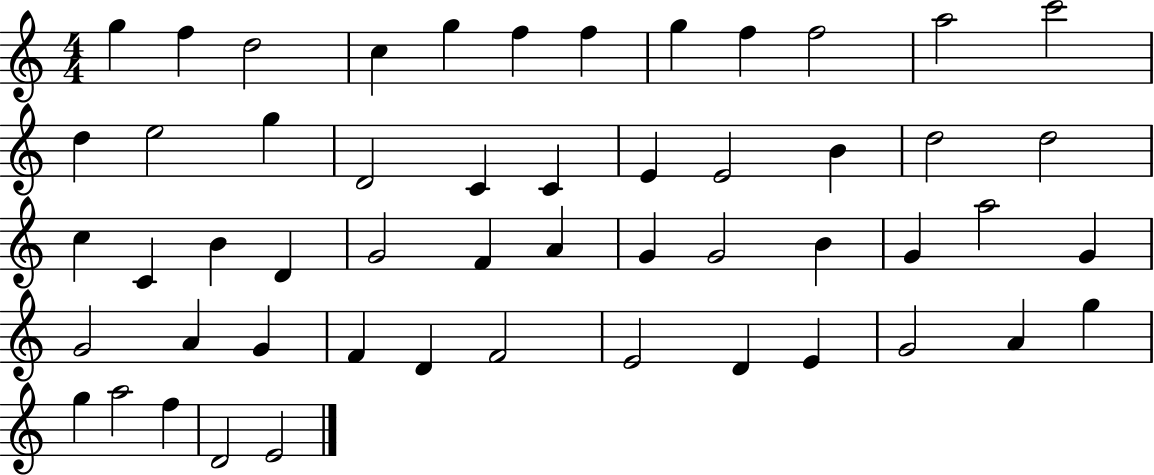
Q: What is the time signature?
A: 4/4